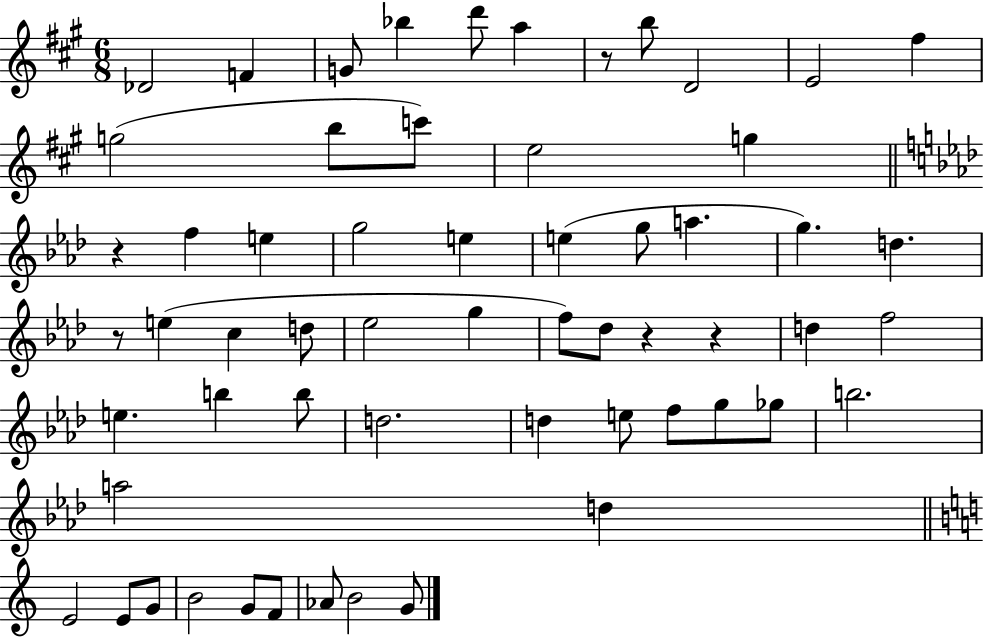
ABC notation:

X:1
T:
M:6/8
L:1/8
K:A
_D4 =F2 | =G _b2 d' a2 | z b D4 | E4 f2 |
(=g4 b =c') | e4 =g2 ||
K:Ab
z2 f2 =e2 | g4 =e2 | (=e2 g =a3 | g3) =d3 |
z (=e2 c2 =d | e4 g2 | f) d z2 z2 | =d2 f4 |
=e3 =b2 =b | =d6 | =d2 =e f g _g | =b6 |
=a4 =d2 ||
K:Am
E4 E G | B4 G F | _A B4 G |]